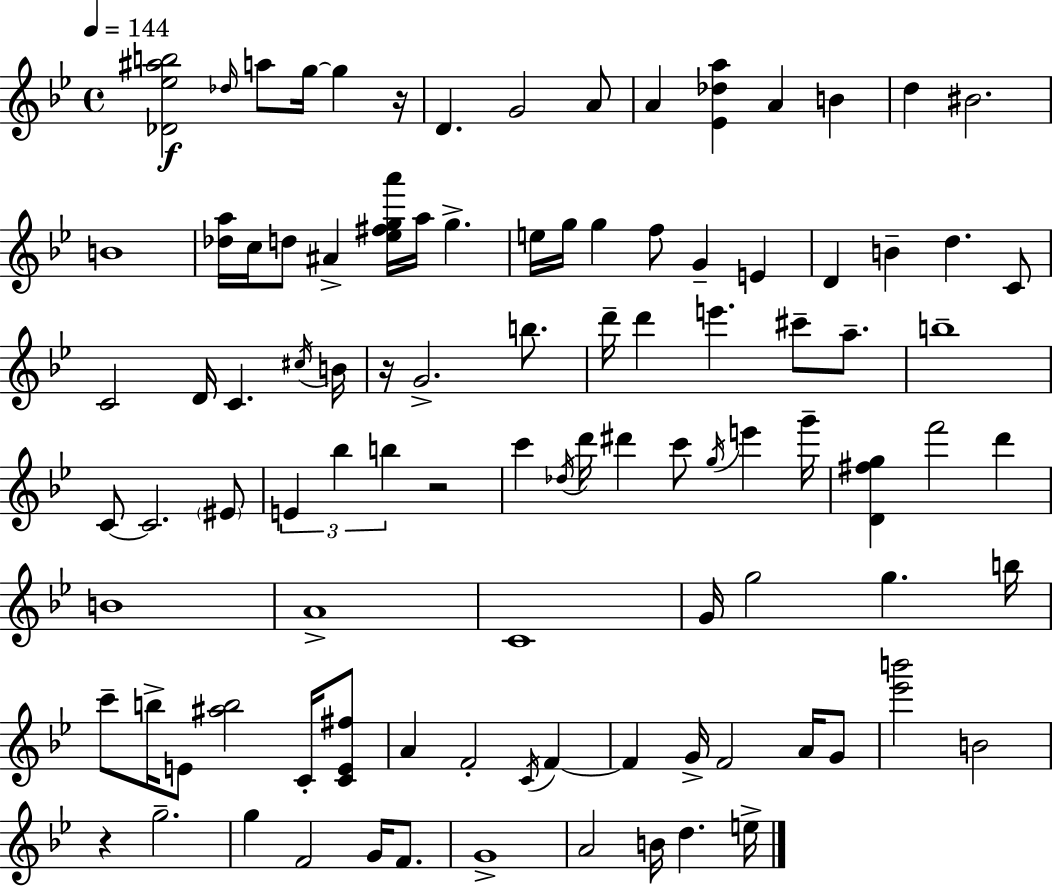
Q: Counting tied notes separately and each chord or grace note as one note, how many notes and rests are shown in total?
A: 100